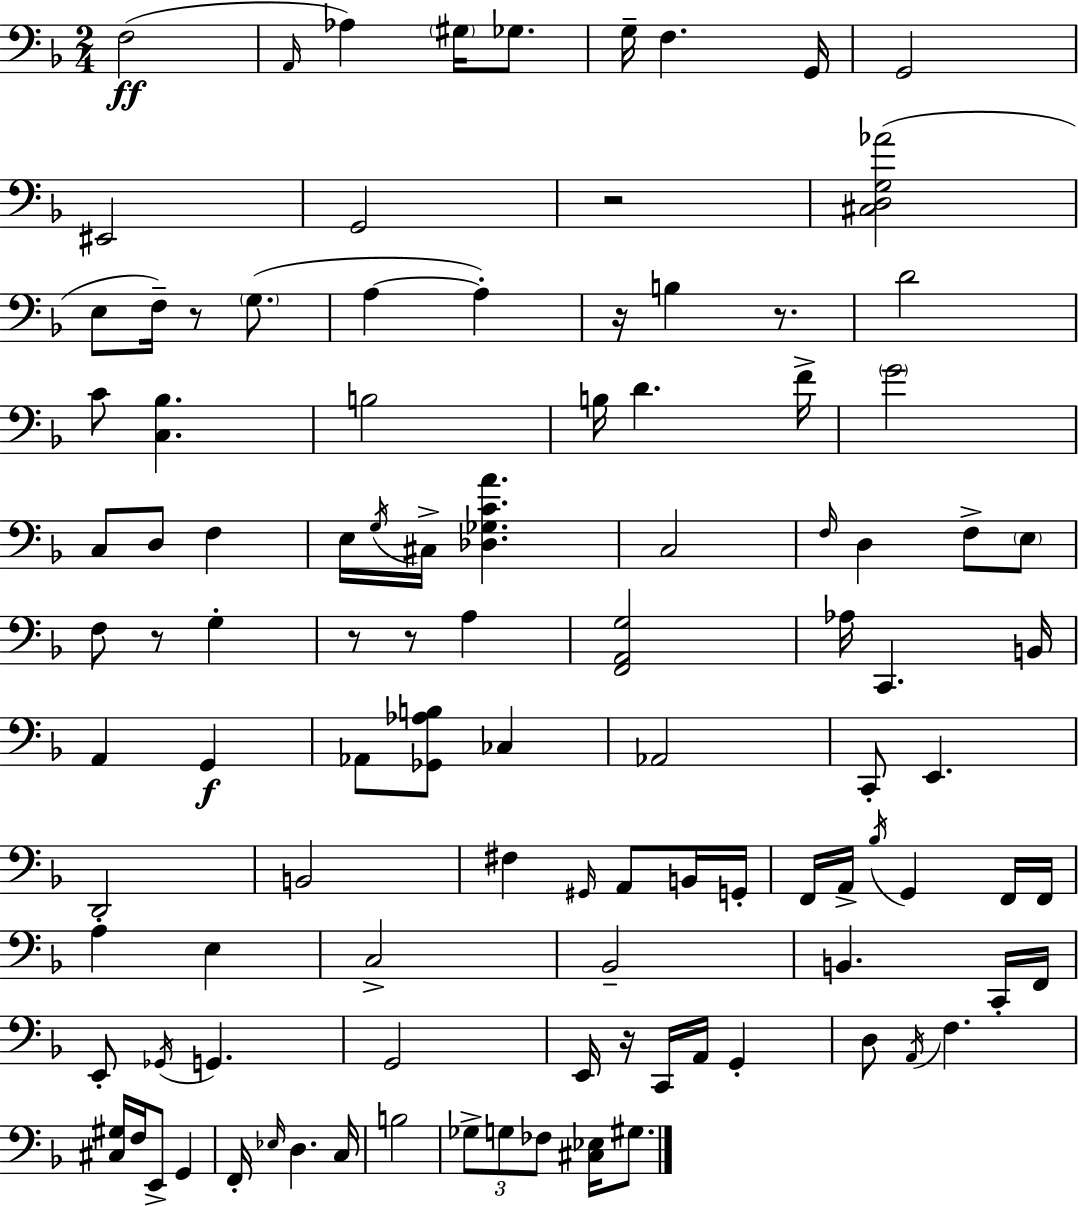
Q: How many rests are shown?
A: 8